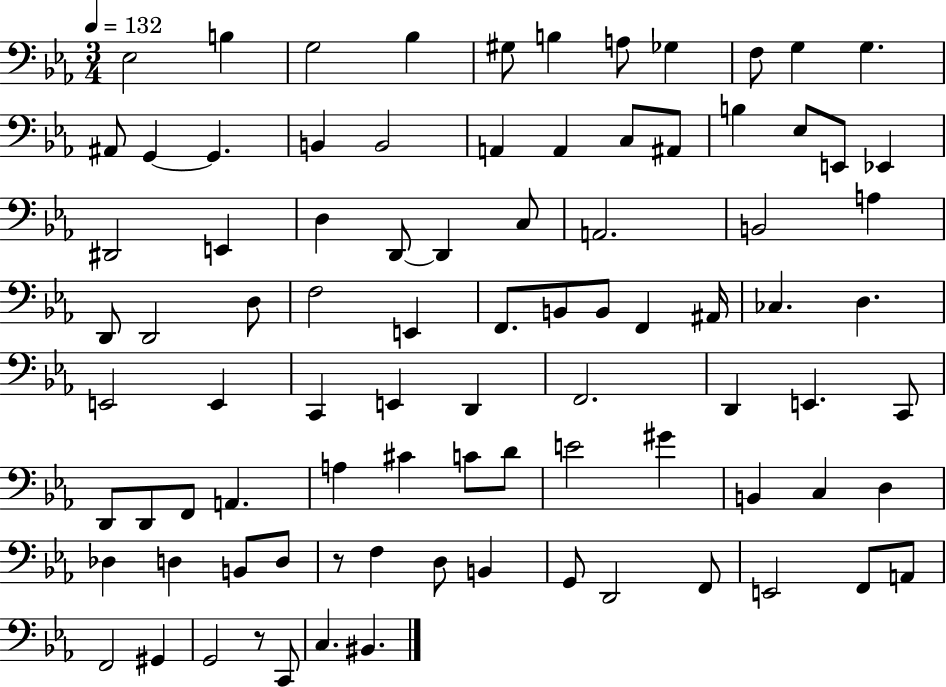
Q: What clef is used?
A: bass